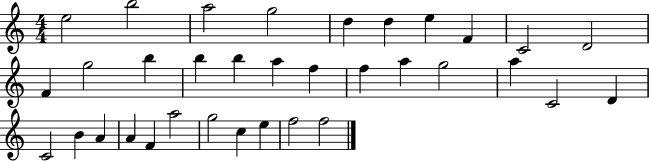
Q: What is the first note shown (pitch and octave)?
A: E5